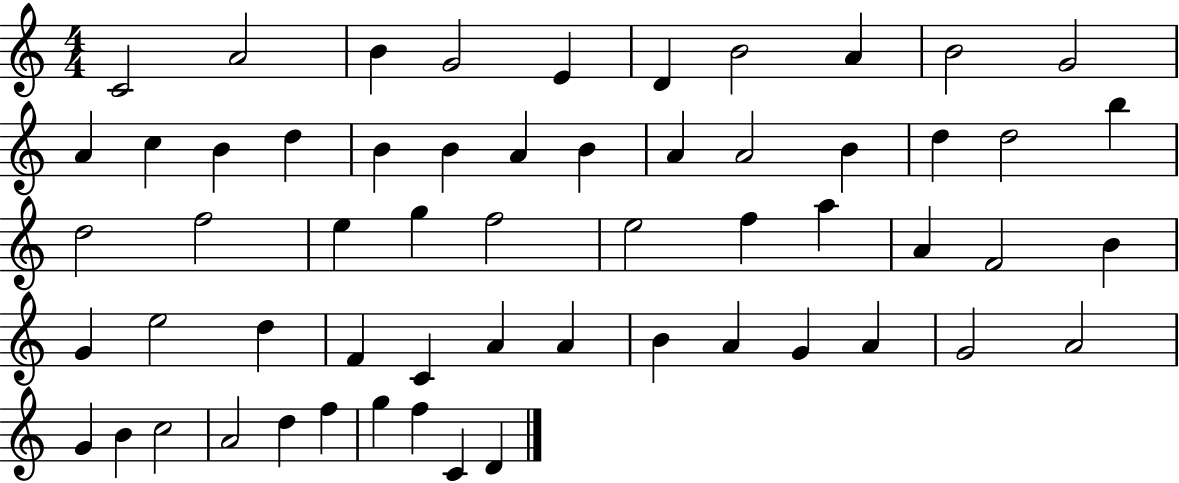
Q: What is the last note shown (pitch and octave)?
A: D4